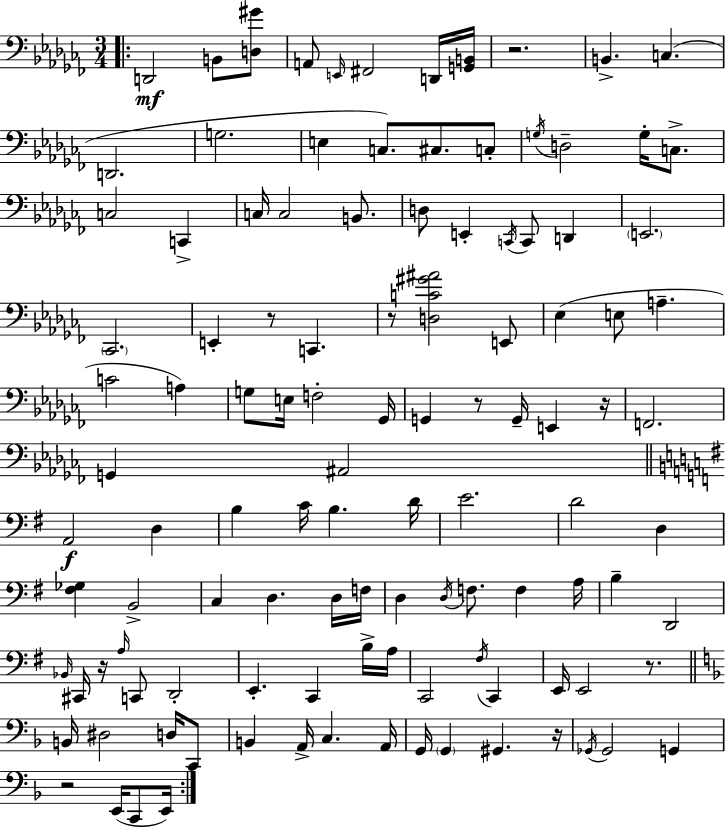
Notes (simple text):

D2/h B2/e [D3,G#4]/e A2/e {E2/s} F#2/h D2/s [G2,B2]/s R/h. B2/q. C3/q. D2/h. G3/h. E3/q C3/e. C#3/e. C3/e {G3/s} D3/h G3/s C3/e. C3/h C2/q C3/s C3/h B2/e. D3/e E2/q {C2/s} C2/e D2/q E2/h. Cb2/h. E2/q R/e C2/q. R/e [D3,C4,G#4,A#4]/h E2/e Eb3/q E3/e A3/q. C4/h A3/q G3/e E3/s F3/h Gb2/s G2/q R/e G2/s E2/q R/s F2/h. G2/q A#2/h A2/h D3/q B3/q C4/s B3/q. D4/s E4/h. D4/h D3/q [F#3,Gb3]/q B2/h C3/q D3/q. D3/s F3/s D3/q {D3/s} F3/e. F3/q A3/s B3/q D2/h {Bb2/s} C#2/s R/s {A3/s} C2/e D2/h E2/q. C2/q B3/s A3/s C2/h {F#3/s} C2/q E2/s E2/h R/e. B2/s D#3/h D3/s C2/e B2/q A2/s C3/q. A2/s G2/s G2/q G#2/q. R/s {Gb2/s} Gb2/h G2/q R/h E2/s C2/e E2/s